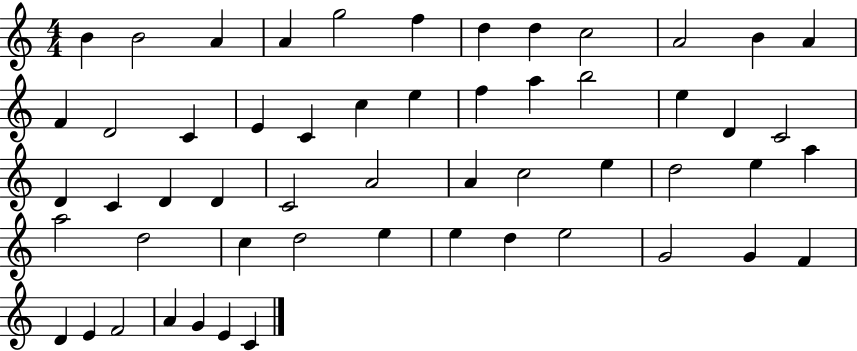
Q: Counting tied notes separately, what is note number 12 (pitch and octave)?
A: A4